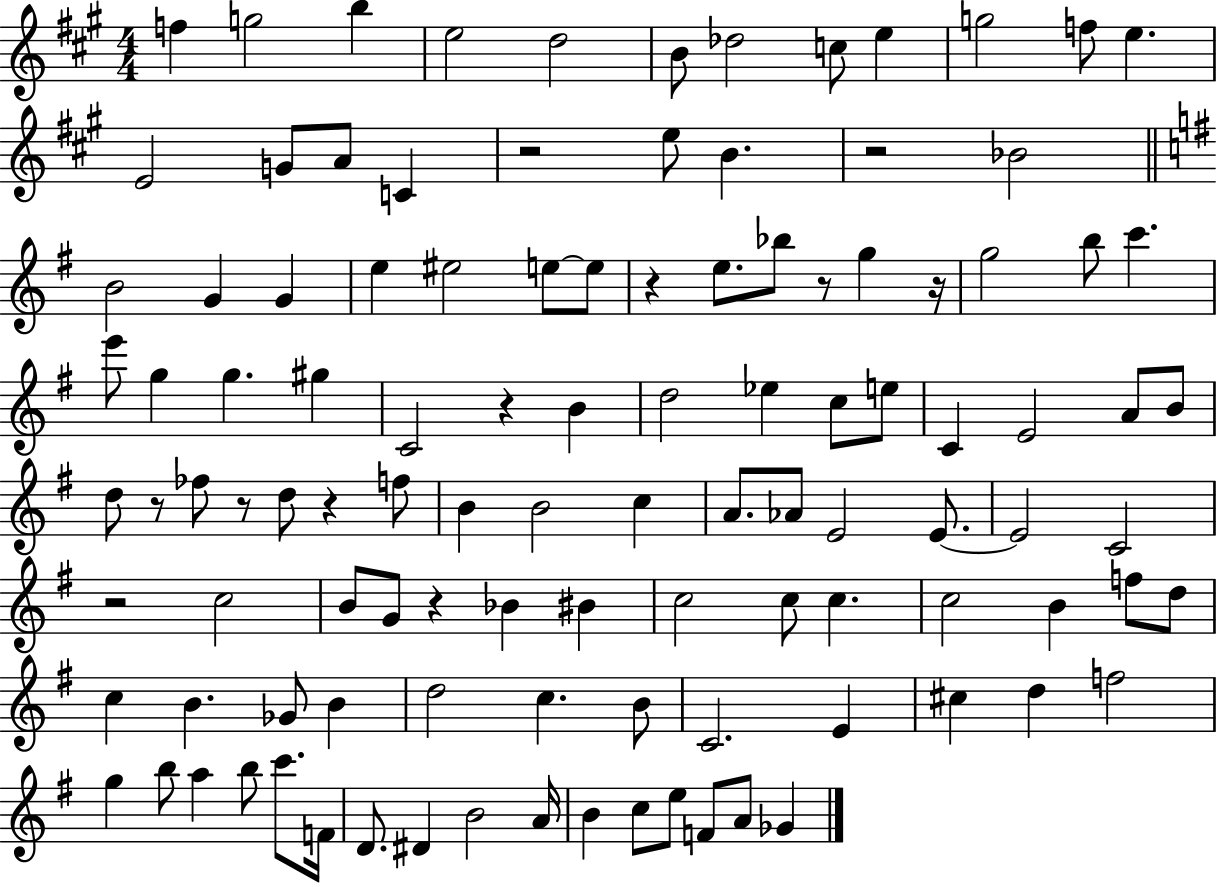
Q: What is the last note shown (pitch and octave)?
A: Gb4